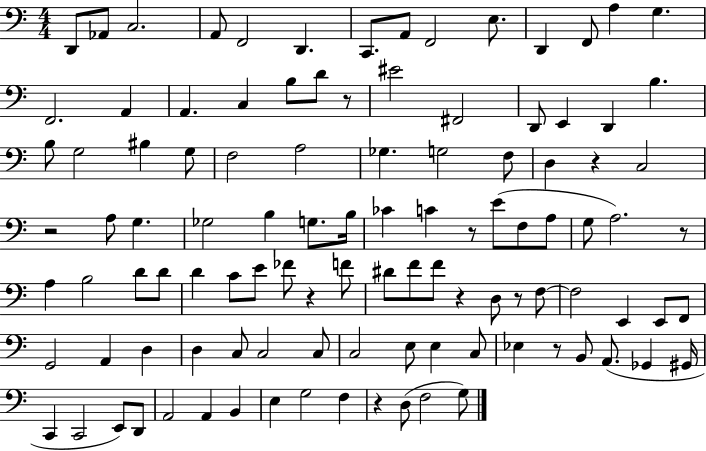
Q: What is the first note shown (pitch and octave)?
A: D2